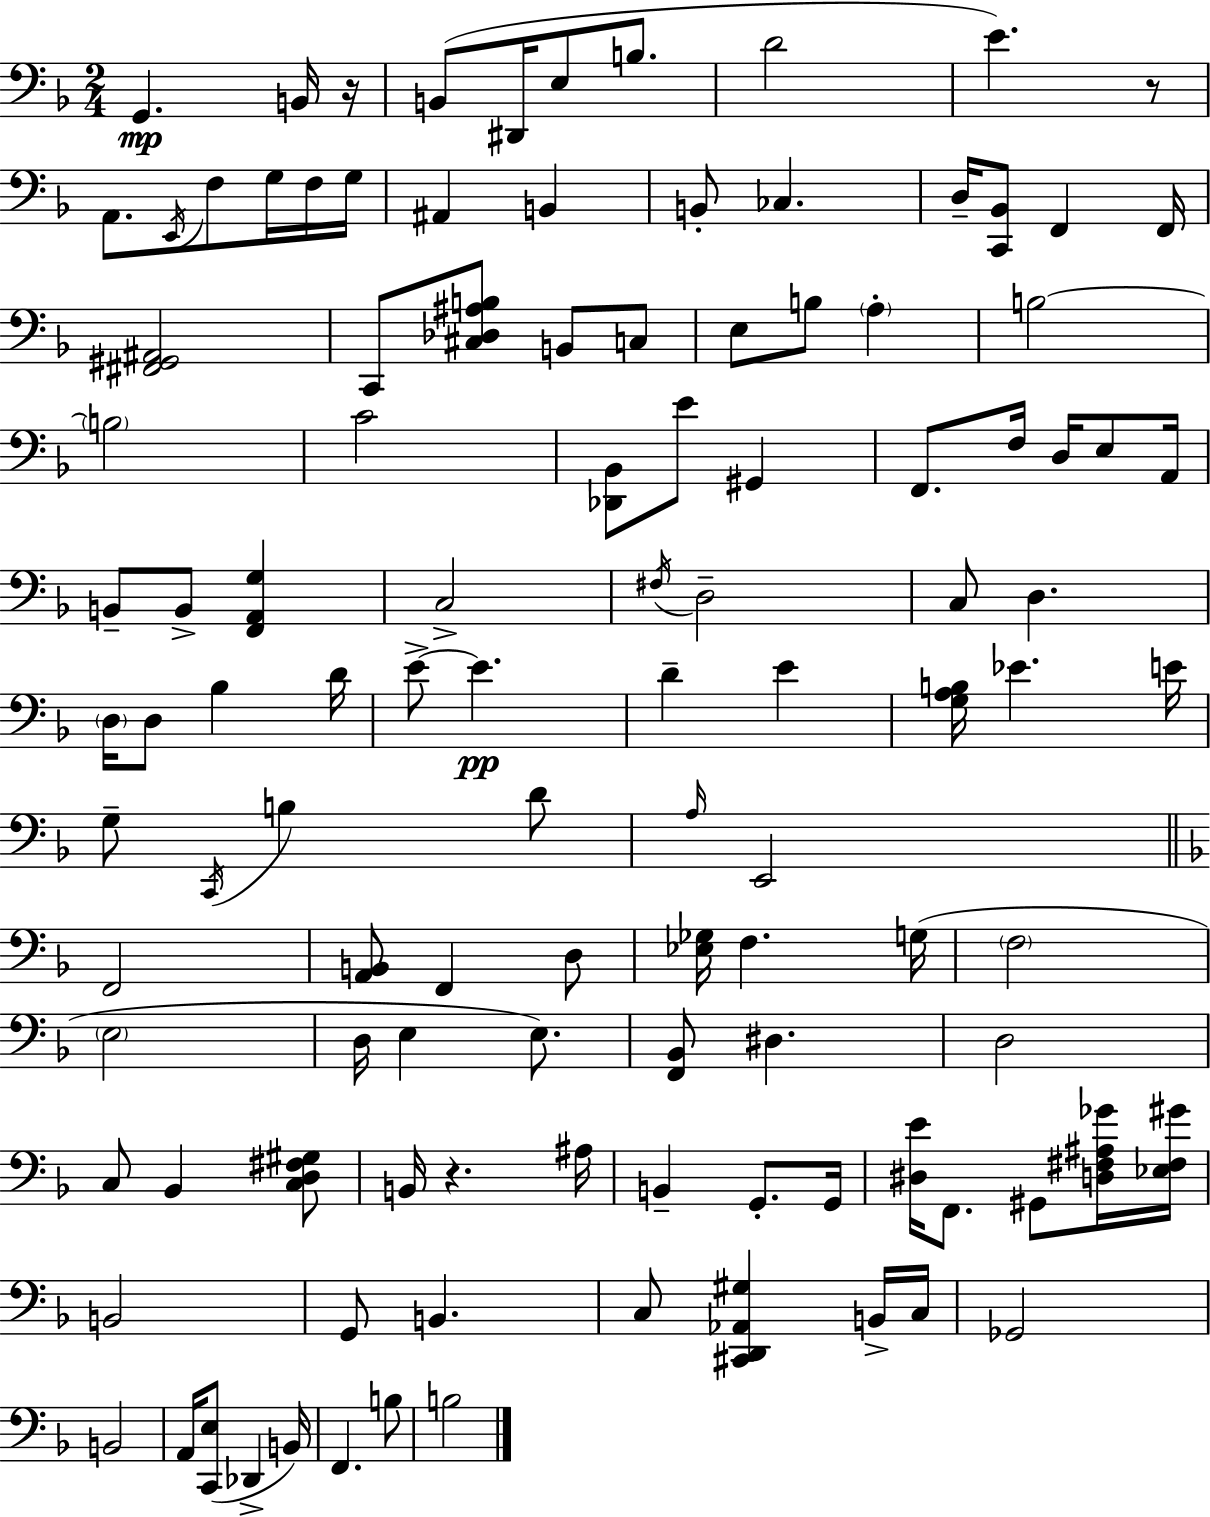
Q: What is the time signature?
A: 2/4